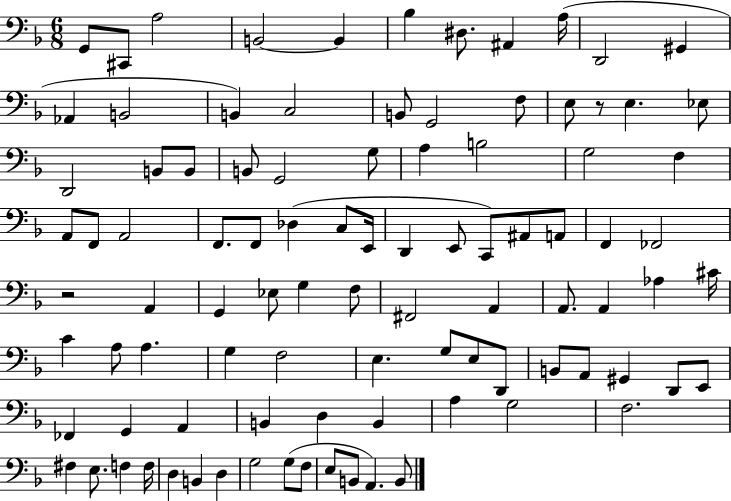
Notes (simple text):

G2/e C#2/e A3/h B2/h B2/q Bb3/q D#3/e. A#2/q A3/s D2/h G#2/q Ab2/q B2/h B2/q C3/h B2/e G2/h F3/e E3/e R/e E3/q. Eb3/e D2/h B2/e B2/e B2/e G2/h G3/e A3/q B3/h G3/h F3/q A2/e F2/e A2/h F2/e. F2/e Db3/q C3/e E2/s D2/q E2/e C2/e A#2/e A2/e F2/q Fb2/h R/h A2/q G2/q Eb3/e G3/q F3/e F#2/h A2/q A2/e. A2/q Ab3/q C#4/s C4/q A3/e A3/q. G3/q F3/h E3/q. G3/e E3/e D2/e B2/e A2/e G#2/q D2/e E2/e Fb2/q G2/q A2/q B2/q D3/q B2/q A3/q G3/h F3/h. F#3/q E3/e. F3/q F3/s D3/q B2/q D3/q G3/h G3/e F3/e E3/e B2/e A2/q. B2/e